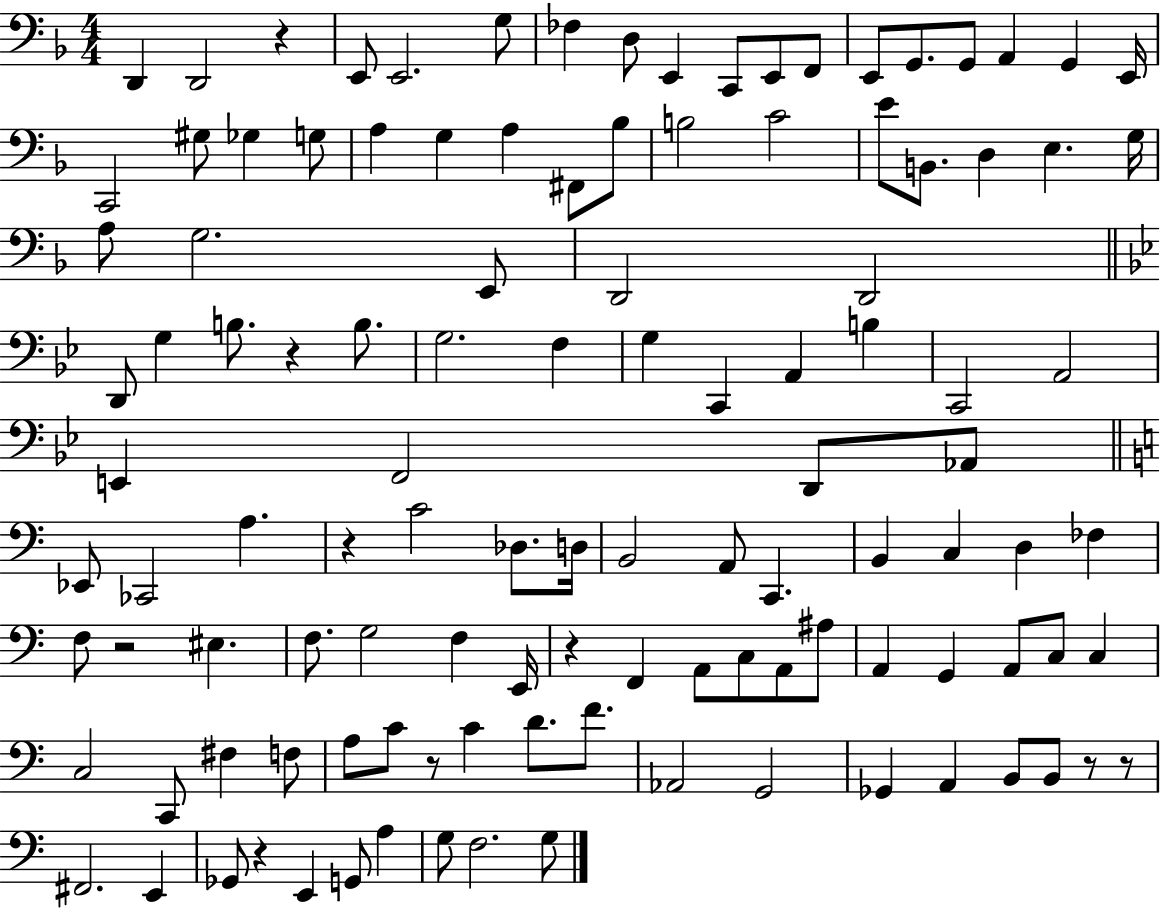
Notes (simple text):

D2/q D2/h R/q E2/e E2/h. G3/e Fb3/q D3/e E2/q C2/e E2/e F2/e E2/e G2/e. G2/e A2/q G2/q E2/s C2/h G#3/e Gb3/q G3/e A3/q G3/q A3/q F#2/e Bb3/e B3/h C4/h E4/e B2/e. D3/q E3/q. G3/s A3/e G3/h. E2/e D2/h D2/h D2/e G3/q B3/e. R/q B3/e. G3/h. F3/q G3/q C2/q A2/q B3/q C2/h A2/h E2/q F2/h D2/e Ab2/e Eb2/e Cb2/h A3/q. R/q C4/h Db3/e. D3/s B2/h A2/e C2/q. B2/q C3/q D3/q Fb3/q F3/e R/h E#3/q. F3/e. G3/h F3/q E2/s R/q F2/q A2/e C3/e A2/e A#3/e A2/q G2/q A2/e C3/e C3/q C3/h C2/e F#3/q F3/e A3/e C4/e R/e C4/q D4/e. F4/e. Ab2/h G2/h Gb2/q A2/q B2/e B2/e R/e R/e F#2/h. E2/q Gb2/e R/q E2/q G2/e A3/q G3/e F3/h. G3/e